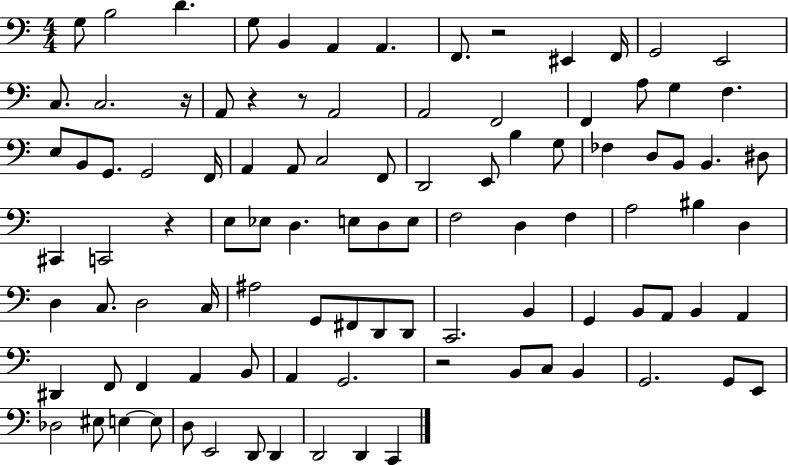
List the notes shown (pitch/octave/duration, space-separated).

G3/e B3/h D4/q. G3/e B2/q A2/q A2/q. F2/e. R/h E#2/q F2/s G2/h E2/h C3/e. C3/h. R/s A2/e R/q R/e A2/h A2/h F2/h F2/q A3/e G3/q F3/q. E3/e B2/e G2/e. G2/h F2/s A2/q A2/e C3/h F2/e D2/h E2/e B3/q G3/e Fb3/q D3/e B2/e B2/q. D#3/e C#2/q C2/h R/q E3/e Eb3/e D3/q. E3/e D3/e E3/e F3/h D3/q F3/q A3/h B#3/q D3/q D3/q C3/e. D3/h C3/s A#3/h G2/e F#2/e D2/e D2/e C2/h. B2/q G2/q B2/e A2/e B2/q A2/q D#2/q F2/e F2/q A2/q B2/e A2/q G2/h. R/h B2/e C3/e B2/q G2/h. G2/e E2/e Db3/h E#3/e E3/q E3/e D3/e E2/h D2/e D2/q D2/h D2/q C2/q